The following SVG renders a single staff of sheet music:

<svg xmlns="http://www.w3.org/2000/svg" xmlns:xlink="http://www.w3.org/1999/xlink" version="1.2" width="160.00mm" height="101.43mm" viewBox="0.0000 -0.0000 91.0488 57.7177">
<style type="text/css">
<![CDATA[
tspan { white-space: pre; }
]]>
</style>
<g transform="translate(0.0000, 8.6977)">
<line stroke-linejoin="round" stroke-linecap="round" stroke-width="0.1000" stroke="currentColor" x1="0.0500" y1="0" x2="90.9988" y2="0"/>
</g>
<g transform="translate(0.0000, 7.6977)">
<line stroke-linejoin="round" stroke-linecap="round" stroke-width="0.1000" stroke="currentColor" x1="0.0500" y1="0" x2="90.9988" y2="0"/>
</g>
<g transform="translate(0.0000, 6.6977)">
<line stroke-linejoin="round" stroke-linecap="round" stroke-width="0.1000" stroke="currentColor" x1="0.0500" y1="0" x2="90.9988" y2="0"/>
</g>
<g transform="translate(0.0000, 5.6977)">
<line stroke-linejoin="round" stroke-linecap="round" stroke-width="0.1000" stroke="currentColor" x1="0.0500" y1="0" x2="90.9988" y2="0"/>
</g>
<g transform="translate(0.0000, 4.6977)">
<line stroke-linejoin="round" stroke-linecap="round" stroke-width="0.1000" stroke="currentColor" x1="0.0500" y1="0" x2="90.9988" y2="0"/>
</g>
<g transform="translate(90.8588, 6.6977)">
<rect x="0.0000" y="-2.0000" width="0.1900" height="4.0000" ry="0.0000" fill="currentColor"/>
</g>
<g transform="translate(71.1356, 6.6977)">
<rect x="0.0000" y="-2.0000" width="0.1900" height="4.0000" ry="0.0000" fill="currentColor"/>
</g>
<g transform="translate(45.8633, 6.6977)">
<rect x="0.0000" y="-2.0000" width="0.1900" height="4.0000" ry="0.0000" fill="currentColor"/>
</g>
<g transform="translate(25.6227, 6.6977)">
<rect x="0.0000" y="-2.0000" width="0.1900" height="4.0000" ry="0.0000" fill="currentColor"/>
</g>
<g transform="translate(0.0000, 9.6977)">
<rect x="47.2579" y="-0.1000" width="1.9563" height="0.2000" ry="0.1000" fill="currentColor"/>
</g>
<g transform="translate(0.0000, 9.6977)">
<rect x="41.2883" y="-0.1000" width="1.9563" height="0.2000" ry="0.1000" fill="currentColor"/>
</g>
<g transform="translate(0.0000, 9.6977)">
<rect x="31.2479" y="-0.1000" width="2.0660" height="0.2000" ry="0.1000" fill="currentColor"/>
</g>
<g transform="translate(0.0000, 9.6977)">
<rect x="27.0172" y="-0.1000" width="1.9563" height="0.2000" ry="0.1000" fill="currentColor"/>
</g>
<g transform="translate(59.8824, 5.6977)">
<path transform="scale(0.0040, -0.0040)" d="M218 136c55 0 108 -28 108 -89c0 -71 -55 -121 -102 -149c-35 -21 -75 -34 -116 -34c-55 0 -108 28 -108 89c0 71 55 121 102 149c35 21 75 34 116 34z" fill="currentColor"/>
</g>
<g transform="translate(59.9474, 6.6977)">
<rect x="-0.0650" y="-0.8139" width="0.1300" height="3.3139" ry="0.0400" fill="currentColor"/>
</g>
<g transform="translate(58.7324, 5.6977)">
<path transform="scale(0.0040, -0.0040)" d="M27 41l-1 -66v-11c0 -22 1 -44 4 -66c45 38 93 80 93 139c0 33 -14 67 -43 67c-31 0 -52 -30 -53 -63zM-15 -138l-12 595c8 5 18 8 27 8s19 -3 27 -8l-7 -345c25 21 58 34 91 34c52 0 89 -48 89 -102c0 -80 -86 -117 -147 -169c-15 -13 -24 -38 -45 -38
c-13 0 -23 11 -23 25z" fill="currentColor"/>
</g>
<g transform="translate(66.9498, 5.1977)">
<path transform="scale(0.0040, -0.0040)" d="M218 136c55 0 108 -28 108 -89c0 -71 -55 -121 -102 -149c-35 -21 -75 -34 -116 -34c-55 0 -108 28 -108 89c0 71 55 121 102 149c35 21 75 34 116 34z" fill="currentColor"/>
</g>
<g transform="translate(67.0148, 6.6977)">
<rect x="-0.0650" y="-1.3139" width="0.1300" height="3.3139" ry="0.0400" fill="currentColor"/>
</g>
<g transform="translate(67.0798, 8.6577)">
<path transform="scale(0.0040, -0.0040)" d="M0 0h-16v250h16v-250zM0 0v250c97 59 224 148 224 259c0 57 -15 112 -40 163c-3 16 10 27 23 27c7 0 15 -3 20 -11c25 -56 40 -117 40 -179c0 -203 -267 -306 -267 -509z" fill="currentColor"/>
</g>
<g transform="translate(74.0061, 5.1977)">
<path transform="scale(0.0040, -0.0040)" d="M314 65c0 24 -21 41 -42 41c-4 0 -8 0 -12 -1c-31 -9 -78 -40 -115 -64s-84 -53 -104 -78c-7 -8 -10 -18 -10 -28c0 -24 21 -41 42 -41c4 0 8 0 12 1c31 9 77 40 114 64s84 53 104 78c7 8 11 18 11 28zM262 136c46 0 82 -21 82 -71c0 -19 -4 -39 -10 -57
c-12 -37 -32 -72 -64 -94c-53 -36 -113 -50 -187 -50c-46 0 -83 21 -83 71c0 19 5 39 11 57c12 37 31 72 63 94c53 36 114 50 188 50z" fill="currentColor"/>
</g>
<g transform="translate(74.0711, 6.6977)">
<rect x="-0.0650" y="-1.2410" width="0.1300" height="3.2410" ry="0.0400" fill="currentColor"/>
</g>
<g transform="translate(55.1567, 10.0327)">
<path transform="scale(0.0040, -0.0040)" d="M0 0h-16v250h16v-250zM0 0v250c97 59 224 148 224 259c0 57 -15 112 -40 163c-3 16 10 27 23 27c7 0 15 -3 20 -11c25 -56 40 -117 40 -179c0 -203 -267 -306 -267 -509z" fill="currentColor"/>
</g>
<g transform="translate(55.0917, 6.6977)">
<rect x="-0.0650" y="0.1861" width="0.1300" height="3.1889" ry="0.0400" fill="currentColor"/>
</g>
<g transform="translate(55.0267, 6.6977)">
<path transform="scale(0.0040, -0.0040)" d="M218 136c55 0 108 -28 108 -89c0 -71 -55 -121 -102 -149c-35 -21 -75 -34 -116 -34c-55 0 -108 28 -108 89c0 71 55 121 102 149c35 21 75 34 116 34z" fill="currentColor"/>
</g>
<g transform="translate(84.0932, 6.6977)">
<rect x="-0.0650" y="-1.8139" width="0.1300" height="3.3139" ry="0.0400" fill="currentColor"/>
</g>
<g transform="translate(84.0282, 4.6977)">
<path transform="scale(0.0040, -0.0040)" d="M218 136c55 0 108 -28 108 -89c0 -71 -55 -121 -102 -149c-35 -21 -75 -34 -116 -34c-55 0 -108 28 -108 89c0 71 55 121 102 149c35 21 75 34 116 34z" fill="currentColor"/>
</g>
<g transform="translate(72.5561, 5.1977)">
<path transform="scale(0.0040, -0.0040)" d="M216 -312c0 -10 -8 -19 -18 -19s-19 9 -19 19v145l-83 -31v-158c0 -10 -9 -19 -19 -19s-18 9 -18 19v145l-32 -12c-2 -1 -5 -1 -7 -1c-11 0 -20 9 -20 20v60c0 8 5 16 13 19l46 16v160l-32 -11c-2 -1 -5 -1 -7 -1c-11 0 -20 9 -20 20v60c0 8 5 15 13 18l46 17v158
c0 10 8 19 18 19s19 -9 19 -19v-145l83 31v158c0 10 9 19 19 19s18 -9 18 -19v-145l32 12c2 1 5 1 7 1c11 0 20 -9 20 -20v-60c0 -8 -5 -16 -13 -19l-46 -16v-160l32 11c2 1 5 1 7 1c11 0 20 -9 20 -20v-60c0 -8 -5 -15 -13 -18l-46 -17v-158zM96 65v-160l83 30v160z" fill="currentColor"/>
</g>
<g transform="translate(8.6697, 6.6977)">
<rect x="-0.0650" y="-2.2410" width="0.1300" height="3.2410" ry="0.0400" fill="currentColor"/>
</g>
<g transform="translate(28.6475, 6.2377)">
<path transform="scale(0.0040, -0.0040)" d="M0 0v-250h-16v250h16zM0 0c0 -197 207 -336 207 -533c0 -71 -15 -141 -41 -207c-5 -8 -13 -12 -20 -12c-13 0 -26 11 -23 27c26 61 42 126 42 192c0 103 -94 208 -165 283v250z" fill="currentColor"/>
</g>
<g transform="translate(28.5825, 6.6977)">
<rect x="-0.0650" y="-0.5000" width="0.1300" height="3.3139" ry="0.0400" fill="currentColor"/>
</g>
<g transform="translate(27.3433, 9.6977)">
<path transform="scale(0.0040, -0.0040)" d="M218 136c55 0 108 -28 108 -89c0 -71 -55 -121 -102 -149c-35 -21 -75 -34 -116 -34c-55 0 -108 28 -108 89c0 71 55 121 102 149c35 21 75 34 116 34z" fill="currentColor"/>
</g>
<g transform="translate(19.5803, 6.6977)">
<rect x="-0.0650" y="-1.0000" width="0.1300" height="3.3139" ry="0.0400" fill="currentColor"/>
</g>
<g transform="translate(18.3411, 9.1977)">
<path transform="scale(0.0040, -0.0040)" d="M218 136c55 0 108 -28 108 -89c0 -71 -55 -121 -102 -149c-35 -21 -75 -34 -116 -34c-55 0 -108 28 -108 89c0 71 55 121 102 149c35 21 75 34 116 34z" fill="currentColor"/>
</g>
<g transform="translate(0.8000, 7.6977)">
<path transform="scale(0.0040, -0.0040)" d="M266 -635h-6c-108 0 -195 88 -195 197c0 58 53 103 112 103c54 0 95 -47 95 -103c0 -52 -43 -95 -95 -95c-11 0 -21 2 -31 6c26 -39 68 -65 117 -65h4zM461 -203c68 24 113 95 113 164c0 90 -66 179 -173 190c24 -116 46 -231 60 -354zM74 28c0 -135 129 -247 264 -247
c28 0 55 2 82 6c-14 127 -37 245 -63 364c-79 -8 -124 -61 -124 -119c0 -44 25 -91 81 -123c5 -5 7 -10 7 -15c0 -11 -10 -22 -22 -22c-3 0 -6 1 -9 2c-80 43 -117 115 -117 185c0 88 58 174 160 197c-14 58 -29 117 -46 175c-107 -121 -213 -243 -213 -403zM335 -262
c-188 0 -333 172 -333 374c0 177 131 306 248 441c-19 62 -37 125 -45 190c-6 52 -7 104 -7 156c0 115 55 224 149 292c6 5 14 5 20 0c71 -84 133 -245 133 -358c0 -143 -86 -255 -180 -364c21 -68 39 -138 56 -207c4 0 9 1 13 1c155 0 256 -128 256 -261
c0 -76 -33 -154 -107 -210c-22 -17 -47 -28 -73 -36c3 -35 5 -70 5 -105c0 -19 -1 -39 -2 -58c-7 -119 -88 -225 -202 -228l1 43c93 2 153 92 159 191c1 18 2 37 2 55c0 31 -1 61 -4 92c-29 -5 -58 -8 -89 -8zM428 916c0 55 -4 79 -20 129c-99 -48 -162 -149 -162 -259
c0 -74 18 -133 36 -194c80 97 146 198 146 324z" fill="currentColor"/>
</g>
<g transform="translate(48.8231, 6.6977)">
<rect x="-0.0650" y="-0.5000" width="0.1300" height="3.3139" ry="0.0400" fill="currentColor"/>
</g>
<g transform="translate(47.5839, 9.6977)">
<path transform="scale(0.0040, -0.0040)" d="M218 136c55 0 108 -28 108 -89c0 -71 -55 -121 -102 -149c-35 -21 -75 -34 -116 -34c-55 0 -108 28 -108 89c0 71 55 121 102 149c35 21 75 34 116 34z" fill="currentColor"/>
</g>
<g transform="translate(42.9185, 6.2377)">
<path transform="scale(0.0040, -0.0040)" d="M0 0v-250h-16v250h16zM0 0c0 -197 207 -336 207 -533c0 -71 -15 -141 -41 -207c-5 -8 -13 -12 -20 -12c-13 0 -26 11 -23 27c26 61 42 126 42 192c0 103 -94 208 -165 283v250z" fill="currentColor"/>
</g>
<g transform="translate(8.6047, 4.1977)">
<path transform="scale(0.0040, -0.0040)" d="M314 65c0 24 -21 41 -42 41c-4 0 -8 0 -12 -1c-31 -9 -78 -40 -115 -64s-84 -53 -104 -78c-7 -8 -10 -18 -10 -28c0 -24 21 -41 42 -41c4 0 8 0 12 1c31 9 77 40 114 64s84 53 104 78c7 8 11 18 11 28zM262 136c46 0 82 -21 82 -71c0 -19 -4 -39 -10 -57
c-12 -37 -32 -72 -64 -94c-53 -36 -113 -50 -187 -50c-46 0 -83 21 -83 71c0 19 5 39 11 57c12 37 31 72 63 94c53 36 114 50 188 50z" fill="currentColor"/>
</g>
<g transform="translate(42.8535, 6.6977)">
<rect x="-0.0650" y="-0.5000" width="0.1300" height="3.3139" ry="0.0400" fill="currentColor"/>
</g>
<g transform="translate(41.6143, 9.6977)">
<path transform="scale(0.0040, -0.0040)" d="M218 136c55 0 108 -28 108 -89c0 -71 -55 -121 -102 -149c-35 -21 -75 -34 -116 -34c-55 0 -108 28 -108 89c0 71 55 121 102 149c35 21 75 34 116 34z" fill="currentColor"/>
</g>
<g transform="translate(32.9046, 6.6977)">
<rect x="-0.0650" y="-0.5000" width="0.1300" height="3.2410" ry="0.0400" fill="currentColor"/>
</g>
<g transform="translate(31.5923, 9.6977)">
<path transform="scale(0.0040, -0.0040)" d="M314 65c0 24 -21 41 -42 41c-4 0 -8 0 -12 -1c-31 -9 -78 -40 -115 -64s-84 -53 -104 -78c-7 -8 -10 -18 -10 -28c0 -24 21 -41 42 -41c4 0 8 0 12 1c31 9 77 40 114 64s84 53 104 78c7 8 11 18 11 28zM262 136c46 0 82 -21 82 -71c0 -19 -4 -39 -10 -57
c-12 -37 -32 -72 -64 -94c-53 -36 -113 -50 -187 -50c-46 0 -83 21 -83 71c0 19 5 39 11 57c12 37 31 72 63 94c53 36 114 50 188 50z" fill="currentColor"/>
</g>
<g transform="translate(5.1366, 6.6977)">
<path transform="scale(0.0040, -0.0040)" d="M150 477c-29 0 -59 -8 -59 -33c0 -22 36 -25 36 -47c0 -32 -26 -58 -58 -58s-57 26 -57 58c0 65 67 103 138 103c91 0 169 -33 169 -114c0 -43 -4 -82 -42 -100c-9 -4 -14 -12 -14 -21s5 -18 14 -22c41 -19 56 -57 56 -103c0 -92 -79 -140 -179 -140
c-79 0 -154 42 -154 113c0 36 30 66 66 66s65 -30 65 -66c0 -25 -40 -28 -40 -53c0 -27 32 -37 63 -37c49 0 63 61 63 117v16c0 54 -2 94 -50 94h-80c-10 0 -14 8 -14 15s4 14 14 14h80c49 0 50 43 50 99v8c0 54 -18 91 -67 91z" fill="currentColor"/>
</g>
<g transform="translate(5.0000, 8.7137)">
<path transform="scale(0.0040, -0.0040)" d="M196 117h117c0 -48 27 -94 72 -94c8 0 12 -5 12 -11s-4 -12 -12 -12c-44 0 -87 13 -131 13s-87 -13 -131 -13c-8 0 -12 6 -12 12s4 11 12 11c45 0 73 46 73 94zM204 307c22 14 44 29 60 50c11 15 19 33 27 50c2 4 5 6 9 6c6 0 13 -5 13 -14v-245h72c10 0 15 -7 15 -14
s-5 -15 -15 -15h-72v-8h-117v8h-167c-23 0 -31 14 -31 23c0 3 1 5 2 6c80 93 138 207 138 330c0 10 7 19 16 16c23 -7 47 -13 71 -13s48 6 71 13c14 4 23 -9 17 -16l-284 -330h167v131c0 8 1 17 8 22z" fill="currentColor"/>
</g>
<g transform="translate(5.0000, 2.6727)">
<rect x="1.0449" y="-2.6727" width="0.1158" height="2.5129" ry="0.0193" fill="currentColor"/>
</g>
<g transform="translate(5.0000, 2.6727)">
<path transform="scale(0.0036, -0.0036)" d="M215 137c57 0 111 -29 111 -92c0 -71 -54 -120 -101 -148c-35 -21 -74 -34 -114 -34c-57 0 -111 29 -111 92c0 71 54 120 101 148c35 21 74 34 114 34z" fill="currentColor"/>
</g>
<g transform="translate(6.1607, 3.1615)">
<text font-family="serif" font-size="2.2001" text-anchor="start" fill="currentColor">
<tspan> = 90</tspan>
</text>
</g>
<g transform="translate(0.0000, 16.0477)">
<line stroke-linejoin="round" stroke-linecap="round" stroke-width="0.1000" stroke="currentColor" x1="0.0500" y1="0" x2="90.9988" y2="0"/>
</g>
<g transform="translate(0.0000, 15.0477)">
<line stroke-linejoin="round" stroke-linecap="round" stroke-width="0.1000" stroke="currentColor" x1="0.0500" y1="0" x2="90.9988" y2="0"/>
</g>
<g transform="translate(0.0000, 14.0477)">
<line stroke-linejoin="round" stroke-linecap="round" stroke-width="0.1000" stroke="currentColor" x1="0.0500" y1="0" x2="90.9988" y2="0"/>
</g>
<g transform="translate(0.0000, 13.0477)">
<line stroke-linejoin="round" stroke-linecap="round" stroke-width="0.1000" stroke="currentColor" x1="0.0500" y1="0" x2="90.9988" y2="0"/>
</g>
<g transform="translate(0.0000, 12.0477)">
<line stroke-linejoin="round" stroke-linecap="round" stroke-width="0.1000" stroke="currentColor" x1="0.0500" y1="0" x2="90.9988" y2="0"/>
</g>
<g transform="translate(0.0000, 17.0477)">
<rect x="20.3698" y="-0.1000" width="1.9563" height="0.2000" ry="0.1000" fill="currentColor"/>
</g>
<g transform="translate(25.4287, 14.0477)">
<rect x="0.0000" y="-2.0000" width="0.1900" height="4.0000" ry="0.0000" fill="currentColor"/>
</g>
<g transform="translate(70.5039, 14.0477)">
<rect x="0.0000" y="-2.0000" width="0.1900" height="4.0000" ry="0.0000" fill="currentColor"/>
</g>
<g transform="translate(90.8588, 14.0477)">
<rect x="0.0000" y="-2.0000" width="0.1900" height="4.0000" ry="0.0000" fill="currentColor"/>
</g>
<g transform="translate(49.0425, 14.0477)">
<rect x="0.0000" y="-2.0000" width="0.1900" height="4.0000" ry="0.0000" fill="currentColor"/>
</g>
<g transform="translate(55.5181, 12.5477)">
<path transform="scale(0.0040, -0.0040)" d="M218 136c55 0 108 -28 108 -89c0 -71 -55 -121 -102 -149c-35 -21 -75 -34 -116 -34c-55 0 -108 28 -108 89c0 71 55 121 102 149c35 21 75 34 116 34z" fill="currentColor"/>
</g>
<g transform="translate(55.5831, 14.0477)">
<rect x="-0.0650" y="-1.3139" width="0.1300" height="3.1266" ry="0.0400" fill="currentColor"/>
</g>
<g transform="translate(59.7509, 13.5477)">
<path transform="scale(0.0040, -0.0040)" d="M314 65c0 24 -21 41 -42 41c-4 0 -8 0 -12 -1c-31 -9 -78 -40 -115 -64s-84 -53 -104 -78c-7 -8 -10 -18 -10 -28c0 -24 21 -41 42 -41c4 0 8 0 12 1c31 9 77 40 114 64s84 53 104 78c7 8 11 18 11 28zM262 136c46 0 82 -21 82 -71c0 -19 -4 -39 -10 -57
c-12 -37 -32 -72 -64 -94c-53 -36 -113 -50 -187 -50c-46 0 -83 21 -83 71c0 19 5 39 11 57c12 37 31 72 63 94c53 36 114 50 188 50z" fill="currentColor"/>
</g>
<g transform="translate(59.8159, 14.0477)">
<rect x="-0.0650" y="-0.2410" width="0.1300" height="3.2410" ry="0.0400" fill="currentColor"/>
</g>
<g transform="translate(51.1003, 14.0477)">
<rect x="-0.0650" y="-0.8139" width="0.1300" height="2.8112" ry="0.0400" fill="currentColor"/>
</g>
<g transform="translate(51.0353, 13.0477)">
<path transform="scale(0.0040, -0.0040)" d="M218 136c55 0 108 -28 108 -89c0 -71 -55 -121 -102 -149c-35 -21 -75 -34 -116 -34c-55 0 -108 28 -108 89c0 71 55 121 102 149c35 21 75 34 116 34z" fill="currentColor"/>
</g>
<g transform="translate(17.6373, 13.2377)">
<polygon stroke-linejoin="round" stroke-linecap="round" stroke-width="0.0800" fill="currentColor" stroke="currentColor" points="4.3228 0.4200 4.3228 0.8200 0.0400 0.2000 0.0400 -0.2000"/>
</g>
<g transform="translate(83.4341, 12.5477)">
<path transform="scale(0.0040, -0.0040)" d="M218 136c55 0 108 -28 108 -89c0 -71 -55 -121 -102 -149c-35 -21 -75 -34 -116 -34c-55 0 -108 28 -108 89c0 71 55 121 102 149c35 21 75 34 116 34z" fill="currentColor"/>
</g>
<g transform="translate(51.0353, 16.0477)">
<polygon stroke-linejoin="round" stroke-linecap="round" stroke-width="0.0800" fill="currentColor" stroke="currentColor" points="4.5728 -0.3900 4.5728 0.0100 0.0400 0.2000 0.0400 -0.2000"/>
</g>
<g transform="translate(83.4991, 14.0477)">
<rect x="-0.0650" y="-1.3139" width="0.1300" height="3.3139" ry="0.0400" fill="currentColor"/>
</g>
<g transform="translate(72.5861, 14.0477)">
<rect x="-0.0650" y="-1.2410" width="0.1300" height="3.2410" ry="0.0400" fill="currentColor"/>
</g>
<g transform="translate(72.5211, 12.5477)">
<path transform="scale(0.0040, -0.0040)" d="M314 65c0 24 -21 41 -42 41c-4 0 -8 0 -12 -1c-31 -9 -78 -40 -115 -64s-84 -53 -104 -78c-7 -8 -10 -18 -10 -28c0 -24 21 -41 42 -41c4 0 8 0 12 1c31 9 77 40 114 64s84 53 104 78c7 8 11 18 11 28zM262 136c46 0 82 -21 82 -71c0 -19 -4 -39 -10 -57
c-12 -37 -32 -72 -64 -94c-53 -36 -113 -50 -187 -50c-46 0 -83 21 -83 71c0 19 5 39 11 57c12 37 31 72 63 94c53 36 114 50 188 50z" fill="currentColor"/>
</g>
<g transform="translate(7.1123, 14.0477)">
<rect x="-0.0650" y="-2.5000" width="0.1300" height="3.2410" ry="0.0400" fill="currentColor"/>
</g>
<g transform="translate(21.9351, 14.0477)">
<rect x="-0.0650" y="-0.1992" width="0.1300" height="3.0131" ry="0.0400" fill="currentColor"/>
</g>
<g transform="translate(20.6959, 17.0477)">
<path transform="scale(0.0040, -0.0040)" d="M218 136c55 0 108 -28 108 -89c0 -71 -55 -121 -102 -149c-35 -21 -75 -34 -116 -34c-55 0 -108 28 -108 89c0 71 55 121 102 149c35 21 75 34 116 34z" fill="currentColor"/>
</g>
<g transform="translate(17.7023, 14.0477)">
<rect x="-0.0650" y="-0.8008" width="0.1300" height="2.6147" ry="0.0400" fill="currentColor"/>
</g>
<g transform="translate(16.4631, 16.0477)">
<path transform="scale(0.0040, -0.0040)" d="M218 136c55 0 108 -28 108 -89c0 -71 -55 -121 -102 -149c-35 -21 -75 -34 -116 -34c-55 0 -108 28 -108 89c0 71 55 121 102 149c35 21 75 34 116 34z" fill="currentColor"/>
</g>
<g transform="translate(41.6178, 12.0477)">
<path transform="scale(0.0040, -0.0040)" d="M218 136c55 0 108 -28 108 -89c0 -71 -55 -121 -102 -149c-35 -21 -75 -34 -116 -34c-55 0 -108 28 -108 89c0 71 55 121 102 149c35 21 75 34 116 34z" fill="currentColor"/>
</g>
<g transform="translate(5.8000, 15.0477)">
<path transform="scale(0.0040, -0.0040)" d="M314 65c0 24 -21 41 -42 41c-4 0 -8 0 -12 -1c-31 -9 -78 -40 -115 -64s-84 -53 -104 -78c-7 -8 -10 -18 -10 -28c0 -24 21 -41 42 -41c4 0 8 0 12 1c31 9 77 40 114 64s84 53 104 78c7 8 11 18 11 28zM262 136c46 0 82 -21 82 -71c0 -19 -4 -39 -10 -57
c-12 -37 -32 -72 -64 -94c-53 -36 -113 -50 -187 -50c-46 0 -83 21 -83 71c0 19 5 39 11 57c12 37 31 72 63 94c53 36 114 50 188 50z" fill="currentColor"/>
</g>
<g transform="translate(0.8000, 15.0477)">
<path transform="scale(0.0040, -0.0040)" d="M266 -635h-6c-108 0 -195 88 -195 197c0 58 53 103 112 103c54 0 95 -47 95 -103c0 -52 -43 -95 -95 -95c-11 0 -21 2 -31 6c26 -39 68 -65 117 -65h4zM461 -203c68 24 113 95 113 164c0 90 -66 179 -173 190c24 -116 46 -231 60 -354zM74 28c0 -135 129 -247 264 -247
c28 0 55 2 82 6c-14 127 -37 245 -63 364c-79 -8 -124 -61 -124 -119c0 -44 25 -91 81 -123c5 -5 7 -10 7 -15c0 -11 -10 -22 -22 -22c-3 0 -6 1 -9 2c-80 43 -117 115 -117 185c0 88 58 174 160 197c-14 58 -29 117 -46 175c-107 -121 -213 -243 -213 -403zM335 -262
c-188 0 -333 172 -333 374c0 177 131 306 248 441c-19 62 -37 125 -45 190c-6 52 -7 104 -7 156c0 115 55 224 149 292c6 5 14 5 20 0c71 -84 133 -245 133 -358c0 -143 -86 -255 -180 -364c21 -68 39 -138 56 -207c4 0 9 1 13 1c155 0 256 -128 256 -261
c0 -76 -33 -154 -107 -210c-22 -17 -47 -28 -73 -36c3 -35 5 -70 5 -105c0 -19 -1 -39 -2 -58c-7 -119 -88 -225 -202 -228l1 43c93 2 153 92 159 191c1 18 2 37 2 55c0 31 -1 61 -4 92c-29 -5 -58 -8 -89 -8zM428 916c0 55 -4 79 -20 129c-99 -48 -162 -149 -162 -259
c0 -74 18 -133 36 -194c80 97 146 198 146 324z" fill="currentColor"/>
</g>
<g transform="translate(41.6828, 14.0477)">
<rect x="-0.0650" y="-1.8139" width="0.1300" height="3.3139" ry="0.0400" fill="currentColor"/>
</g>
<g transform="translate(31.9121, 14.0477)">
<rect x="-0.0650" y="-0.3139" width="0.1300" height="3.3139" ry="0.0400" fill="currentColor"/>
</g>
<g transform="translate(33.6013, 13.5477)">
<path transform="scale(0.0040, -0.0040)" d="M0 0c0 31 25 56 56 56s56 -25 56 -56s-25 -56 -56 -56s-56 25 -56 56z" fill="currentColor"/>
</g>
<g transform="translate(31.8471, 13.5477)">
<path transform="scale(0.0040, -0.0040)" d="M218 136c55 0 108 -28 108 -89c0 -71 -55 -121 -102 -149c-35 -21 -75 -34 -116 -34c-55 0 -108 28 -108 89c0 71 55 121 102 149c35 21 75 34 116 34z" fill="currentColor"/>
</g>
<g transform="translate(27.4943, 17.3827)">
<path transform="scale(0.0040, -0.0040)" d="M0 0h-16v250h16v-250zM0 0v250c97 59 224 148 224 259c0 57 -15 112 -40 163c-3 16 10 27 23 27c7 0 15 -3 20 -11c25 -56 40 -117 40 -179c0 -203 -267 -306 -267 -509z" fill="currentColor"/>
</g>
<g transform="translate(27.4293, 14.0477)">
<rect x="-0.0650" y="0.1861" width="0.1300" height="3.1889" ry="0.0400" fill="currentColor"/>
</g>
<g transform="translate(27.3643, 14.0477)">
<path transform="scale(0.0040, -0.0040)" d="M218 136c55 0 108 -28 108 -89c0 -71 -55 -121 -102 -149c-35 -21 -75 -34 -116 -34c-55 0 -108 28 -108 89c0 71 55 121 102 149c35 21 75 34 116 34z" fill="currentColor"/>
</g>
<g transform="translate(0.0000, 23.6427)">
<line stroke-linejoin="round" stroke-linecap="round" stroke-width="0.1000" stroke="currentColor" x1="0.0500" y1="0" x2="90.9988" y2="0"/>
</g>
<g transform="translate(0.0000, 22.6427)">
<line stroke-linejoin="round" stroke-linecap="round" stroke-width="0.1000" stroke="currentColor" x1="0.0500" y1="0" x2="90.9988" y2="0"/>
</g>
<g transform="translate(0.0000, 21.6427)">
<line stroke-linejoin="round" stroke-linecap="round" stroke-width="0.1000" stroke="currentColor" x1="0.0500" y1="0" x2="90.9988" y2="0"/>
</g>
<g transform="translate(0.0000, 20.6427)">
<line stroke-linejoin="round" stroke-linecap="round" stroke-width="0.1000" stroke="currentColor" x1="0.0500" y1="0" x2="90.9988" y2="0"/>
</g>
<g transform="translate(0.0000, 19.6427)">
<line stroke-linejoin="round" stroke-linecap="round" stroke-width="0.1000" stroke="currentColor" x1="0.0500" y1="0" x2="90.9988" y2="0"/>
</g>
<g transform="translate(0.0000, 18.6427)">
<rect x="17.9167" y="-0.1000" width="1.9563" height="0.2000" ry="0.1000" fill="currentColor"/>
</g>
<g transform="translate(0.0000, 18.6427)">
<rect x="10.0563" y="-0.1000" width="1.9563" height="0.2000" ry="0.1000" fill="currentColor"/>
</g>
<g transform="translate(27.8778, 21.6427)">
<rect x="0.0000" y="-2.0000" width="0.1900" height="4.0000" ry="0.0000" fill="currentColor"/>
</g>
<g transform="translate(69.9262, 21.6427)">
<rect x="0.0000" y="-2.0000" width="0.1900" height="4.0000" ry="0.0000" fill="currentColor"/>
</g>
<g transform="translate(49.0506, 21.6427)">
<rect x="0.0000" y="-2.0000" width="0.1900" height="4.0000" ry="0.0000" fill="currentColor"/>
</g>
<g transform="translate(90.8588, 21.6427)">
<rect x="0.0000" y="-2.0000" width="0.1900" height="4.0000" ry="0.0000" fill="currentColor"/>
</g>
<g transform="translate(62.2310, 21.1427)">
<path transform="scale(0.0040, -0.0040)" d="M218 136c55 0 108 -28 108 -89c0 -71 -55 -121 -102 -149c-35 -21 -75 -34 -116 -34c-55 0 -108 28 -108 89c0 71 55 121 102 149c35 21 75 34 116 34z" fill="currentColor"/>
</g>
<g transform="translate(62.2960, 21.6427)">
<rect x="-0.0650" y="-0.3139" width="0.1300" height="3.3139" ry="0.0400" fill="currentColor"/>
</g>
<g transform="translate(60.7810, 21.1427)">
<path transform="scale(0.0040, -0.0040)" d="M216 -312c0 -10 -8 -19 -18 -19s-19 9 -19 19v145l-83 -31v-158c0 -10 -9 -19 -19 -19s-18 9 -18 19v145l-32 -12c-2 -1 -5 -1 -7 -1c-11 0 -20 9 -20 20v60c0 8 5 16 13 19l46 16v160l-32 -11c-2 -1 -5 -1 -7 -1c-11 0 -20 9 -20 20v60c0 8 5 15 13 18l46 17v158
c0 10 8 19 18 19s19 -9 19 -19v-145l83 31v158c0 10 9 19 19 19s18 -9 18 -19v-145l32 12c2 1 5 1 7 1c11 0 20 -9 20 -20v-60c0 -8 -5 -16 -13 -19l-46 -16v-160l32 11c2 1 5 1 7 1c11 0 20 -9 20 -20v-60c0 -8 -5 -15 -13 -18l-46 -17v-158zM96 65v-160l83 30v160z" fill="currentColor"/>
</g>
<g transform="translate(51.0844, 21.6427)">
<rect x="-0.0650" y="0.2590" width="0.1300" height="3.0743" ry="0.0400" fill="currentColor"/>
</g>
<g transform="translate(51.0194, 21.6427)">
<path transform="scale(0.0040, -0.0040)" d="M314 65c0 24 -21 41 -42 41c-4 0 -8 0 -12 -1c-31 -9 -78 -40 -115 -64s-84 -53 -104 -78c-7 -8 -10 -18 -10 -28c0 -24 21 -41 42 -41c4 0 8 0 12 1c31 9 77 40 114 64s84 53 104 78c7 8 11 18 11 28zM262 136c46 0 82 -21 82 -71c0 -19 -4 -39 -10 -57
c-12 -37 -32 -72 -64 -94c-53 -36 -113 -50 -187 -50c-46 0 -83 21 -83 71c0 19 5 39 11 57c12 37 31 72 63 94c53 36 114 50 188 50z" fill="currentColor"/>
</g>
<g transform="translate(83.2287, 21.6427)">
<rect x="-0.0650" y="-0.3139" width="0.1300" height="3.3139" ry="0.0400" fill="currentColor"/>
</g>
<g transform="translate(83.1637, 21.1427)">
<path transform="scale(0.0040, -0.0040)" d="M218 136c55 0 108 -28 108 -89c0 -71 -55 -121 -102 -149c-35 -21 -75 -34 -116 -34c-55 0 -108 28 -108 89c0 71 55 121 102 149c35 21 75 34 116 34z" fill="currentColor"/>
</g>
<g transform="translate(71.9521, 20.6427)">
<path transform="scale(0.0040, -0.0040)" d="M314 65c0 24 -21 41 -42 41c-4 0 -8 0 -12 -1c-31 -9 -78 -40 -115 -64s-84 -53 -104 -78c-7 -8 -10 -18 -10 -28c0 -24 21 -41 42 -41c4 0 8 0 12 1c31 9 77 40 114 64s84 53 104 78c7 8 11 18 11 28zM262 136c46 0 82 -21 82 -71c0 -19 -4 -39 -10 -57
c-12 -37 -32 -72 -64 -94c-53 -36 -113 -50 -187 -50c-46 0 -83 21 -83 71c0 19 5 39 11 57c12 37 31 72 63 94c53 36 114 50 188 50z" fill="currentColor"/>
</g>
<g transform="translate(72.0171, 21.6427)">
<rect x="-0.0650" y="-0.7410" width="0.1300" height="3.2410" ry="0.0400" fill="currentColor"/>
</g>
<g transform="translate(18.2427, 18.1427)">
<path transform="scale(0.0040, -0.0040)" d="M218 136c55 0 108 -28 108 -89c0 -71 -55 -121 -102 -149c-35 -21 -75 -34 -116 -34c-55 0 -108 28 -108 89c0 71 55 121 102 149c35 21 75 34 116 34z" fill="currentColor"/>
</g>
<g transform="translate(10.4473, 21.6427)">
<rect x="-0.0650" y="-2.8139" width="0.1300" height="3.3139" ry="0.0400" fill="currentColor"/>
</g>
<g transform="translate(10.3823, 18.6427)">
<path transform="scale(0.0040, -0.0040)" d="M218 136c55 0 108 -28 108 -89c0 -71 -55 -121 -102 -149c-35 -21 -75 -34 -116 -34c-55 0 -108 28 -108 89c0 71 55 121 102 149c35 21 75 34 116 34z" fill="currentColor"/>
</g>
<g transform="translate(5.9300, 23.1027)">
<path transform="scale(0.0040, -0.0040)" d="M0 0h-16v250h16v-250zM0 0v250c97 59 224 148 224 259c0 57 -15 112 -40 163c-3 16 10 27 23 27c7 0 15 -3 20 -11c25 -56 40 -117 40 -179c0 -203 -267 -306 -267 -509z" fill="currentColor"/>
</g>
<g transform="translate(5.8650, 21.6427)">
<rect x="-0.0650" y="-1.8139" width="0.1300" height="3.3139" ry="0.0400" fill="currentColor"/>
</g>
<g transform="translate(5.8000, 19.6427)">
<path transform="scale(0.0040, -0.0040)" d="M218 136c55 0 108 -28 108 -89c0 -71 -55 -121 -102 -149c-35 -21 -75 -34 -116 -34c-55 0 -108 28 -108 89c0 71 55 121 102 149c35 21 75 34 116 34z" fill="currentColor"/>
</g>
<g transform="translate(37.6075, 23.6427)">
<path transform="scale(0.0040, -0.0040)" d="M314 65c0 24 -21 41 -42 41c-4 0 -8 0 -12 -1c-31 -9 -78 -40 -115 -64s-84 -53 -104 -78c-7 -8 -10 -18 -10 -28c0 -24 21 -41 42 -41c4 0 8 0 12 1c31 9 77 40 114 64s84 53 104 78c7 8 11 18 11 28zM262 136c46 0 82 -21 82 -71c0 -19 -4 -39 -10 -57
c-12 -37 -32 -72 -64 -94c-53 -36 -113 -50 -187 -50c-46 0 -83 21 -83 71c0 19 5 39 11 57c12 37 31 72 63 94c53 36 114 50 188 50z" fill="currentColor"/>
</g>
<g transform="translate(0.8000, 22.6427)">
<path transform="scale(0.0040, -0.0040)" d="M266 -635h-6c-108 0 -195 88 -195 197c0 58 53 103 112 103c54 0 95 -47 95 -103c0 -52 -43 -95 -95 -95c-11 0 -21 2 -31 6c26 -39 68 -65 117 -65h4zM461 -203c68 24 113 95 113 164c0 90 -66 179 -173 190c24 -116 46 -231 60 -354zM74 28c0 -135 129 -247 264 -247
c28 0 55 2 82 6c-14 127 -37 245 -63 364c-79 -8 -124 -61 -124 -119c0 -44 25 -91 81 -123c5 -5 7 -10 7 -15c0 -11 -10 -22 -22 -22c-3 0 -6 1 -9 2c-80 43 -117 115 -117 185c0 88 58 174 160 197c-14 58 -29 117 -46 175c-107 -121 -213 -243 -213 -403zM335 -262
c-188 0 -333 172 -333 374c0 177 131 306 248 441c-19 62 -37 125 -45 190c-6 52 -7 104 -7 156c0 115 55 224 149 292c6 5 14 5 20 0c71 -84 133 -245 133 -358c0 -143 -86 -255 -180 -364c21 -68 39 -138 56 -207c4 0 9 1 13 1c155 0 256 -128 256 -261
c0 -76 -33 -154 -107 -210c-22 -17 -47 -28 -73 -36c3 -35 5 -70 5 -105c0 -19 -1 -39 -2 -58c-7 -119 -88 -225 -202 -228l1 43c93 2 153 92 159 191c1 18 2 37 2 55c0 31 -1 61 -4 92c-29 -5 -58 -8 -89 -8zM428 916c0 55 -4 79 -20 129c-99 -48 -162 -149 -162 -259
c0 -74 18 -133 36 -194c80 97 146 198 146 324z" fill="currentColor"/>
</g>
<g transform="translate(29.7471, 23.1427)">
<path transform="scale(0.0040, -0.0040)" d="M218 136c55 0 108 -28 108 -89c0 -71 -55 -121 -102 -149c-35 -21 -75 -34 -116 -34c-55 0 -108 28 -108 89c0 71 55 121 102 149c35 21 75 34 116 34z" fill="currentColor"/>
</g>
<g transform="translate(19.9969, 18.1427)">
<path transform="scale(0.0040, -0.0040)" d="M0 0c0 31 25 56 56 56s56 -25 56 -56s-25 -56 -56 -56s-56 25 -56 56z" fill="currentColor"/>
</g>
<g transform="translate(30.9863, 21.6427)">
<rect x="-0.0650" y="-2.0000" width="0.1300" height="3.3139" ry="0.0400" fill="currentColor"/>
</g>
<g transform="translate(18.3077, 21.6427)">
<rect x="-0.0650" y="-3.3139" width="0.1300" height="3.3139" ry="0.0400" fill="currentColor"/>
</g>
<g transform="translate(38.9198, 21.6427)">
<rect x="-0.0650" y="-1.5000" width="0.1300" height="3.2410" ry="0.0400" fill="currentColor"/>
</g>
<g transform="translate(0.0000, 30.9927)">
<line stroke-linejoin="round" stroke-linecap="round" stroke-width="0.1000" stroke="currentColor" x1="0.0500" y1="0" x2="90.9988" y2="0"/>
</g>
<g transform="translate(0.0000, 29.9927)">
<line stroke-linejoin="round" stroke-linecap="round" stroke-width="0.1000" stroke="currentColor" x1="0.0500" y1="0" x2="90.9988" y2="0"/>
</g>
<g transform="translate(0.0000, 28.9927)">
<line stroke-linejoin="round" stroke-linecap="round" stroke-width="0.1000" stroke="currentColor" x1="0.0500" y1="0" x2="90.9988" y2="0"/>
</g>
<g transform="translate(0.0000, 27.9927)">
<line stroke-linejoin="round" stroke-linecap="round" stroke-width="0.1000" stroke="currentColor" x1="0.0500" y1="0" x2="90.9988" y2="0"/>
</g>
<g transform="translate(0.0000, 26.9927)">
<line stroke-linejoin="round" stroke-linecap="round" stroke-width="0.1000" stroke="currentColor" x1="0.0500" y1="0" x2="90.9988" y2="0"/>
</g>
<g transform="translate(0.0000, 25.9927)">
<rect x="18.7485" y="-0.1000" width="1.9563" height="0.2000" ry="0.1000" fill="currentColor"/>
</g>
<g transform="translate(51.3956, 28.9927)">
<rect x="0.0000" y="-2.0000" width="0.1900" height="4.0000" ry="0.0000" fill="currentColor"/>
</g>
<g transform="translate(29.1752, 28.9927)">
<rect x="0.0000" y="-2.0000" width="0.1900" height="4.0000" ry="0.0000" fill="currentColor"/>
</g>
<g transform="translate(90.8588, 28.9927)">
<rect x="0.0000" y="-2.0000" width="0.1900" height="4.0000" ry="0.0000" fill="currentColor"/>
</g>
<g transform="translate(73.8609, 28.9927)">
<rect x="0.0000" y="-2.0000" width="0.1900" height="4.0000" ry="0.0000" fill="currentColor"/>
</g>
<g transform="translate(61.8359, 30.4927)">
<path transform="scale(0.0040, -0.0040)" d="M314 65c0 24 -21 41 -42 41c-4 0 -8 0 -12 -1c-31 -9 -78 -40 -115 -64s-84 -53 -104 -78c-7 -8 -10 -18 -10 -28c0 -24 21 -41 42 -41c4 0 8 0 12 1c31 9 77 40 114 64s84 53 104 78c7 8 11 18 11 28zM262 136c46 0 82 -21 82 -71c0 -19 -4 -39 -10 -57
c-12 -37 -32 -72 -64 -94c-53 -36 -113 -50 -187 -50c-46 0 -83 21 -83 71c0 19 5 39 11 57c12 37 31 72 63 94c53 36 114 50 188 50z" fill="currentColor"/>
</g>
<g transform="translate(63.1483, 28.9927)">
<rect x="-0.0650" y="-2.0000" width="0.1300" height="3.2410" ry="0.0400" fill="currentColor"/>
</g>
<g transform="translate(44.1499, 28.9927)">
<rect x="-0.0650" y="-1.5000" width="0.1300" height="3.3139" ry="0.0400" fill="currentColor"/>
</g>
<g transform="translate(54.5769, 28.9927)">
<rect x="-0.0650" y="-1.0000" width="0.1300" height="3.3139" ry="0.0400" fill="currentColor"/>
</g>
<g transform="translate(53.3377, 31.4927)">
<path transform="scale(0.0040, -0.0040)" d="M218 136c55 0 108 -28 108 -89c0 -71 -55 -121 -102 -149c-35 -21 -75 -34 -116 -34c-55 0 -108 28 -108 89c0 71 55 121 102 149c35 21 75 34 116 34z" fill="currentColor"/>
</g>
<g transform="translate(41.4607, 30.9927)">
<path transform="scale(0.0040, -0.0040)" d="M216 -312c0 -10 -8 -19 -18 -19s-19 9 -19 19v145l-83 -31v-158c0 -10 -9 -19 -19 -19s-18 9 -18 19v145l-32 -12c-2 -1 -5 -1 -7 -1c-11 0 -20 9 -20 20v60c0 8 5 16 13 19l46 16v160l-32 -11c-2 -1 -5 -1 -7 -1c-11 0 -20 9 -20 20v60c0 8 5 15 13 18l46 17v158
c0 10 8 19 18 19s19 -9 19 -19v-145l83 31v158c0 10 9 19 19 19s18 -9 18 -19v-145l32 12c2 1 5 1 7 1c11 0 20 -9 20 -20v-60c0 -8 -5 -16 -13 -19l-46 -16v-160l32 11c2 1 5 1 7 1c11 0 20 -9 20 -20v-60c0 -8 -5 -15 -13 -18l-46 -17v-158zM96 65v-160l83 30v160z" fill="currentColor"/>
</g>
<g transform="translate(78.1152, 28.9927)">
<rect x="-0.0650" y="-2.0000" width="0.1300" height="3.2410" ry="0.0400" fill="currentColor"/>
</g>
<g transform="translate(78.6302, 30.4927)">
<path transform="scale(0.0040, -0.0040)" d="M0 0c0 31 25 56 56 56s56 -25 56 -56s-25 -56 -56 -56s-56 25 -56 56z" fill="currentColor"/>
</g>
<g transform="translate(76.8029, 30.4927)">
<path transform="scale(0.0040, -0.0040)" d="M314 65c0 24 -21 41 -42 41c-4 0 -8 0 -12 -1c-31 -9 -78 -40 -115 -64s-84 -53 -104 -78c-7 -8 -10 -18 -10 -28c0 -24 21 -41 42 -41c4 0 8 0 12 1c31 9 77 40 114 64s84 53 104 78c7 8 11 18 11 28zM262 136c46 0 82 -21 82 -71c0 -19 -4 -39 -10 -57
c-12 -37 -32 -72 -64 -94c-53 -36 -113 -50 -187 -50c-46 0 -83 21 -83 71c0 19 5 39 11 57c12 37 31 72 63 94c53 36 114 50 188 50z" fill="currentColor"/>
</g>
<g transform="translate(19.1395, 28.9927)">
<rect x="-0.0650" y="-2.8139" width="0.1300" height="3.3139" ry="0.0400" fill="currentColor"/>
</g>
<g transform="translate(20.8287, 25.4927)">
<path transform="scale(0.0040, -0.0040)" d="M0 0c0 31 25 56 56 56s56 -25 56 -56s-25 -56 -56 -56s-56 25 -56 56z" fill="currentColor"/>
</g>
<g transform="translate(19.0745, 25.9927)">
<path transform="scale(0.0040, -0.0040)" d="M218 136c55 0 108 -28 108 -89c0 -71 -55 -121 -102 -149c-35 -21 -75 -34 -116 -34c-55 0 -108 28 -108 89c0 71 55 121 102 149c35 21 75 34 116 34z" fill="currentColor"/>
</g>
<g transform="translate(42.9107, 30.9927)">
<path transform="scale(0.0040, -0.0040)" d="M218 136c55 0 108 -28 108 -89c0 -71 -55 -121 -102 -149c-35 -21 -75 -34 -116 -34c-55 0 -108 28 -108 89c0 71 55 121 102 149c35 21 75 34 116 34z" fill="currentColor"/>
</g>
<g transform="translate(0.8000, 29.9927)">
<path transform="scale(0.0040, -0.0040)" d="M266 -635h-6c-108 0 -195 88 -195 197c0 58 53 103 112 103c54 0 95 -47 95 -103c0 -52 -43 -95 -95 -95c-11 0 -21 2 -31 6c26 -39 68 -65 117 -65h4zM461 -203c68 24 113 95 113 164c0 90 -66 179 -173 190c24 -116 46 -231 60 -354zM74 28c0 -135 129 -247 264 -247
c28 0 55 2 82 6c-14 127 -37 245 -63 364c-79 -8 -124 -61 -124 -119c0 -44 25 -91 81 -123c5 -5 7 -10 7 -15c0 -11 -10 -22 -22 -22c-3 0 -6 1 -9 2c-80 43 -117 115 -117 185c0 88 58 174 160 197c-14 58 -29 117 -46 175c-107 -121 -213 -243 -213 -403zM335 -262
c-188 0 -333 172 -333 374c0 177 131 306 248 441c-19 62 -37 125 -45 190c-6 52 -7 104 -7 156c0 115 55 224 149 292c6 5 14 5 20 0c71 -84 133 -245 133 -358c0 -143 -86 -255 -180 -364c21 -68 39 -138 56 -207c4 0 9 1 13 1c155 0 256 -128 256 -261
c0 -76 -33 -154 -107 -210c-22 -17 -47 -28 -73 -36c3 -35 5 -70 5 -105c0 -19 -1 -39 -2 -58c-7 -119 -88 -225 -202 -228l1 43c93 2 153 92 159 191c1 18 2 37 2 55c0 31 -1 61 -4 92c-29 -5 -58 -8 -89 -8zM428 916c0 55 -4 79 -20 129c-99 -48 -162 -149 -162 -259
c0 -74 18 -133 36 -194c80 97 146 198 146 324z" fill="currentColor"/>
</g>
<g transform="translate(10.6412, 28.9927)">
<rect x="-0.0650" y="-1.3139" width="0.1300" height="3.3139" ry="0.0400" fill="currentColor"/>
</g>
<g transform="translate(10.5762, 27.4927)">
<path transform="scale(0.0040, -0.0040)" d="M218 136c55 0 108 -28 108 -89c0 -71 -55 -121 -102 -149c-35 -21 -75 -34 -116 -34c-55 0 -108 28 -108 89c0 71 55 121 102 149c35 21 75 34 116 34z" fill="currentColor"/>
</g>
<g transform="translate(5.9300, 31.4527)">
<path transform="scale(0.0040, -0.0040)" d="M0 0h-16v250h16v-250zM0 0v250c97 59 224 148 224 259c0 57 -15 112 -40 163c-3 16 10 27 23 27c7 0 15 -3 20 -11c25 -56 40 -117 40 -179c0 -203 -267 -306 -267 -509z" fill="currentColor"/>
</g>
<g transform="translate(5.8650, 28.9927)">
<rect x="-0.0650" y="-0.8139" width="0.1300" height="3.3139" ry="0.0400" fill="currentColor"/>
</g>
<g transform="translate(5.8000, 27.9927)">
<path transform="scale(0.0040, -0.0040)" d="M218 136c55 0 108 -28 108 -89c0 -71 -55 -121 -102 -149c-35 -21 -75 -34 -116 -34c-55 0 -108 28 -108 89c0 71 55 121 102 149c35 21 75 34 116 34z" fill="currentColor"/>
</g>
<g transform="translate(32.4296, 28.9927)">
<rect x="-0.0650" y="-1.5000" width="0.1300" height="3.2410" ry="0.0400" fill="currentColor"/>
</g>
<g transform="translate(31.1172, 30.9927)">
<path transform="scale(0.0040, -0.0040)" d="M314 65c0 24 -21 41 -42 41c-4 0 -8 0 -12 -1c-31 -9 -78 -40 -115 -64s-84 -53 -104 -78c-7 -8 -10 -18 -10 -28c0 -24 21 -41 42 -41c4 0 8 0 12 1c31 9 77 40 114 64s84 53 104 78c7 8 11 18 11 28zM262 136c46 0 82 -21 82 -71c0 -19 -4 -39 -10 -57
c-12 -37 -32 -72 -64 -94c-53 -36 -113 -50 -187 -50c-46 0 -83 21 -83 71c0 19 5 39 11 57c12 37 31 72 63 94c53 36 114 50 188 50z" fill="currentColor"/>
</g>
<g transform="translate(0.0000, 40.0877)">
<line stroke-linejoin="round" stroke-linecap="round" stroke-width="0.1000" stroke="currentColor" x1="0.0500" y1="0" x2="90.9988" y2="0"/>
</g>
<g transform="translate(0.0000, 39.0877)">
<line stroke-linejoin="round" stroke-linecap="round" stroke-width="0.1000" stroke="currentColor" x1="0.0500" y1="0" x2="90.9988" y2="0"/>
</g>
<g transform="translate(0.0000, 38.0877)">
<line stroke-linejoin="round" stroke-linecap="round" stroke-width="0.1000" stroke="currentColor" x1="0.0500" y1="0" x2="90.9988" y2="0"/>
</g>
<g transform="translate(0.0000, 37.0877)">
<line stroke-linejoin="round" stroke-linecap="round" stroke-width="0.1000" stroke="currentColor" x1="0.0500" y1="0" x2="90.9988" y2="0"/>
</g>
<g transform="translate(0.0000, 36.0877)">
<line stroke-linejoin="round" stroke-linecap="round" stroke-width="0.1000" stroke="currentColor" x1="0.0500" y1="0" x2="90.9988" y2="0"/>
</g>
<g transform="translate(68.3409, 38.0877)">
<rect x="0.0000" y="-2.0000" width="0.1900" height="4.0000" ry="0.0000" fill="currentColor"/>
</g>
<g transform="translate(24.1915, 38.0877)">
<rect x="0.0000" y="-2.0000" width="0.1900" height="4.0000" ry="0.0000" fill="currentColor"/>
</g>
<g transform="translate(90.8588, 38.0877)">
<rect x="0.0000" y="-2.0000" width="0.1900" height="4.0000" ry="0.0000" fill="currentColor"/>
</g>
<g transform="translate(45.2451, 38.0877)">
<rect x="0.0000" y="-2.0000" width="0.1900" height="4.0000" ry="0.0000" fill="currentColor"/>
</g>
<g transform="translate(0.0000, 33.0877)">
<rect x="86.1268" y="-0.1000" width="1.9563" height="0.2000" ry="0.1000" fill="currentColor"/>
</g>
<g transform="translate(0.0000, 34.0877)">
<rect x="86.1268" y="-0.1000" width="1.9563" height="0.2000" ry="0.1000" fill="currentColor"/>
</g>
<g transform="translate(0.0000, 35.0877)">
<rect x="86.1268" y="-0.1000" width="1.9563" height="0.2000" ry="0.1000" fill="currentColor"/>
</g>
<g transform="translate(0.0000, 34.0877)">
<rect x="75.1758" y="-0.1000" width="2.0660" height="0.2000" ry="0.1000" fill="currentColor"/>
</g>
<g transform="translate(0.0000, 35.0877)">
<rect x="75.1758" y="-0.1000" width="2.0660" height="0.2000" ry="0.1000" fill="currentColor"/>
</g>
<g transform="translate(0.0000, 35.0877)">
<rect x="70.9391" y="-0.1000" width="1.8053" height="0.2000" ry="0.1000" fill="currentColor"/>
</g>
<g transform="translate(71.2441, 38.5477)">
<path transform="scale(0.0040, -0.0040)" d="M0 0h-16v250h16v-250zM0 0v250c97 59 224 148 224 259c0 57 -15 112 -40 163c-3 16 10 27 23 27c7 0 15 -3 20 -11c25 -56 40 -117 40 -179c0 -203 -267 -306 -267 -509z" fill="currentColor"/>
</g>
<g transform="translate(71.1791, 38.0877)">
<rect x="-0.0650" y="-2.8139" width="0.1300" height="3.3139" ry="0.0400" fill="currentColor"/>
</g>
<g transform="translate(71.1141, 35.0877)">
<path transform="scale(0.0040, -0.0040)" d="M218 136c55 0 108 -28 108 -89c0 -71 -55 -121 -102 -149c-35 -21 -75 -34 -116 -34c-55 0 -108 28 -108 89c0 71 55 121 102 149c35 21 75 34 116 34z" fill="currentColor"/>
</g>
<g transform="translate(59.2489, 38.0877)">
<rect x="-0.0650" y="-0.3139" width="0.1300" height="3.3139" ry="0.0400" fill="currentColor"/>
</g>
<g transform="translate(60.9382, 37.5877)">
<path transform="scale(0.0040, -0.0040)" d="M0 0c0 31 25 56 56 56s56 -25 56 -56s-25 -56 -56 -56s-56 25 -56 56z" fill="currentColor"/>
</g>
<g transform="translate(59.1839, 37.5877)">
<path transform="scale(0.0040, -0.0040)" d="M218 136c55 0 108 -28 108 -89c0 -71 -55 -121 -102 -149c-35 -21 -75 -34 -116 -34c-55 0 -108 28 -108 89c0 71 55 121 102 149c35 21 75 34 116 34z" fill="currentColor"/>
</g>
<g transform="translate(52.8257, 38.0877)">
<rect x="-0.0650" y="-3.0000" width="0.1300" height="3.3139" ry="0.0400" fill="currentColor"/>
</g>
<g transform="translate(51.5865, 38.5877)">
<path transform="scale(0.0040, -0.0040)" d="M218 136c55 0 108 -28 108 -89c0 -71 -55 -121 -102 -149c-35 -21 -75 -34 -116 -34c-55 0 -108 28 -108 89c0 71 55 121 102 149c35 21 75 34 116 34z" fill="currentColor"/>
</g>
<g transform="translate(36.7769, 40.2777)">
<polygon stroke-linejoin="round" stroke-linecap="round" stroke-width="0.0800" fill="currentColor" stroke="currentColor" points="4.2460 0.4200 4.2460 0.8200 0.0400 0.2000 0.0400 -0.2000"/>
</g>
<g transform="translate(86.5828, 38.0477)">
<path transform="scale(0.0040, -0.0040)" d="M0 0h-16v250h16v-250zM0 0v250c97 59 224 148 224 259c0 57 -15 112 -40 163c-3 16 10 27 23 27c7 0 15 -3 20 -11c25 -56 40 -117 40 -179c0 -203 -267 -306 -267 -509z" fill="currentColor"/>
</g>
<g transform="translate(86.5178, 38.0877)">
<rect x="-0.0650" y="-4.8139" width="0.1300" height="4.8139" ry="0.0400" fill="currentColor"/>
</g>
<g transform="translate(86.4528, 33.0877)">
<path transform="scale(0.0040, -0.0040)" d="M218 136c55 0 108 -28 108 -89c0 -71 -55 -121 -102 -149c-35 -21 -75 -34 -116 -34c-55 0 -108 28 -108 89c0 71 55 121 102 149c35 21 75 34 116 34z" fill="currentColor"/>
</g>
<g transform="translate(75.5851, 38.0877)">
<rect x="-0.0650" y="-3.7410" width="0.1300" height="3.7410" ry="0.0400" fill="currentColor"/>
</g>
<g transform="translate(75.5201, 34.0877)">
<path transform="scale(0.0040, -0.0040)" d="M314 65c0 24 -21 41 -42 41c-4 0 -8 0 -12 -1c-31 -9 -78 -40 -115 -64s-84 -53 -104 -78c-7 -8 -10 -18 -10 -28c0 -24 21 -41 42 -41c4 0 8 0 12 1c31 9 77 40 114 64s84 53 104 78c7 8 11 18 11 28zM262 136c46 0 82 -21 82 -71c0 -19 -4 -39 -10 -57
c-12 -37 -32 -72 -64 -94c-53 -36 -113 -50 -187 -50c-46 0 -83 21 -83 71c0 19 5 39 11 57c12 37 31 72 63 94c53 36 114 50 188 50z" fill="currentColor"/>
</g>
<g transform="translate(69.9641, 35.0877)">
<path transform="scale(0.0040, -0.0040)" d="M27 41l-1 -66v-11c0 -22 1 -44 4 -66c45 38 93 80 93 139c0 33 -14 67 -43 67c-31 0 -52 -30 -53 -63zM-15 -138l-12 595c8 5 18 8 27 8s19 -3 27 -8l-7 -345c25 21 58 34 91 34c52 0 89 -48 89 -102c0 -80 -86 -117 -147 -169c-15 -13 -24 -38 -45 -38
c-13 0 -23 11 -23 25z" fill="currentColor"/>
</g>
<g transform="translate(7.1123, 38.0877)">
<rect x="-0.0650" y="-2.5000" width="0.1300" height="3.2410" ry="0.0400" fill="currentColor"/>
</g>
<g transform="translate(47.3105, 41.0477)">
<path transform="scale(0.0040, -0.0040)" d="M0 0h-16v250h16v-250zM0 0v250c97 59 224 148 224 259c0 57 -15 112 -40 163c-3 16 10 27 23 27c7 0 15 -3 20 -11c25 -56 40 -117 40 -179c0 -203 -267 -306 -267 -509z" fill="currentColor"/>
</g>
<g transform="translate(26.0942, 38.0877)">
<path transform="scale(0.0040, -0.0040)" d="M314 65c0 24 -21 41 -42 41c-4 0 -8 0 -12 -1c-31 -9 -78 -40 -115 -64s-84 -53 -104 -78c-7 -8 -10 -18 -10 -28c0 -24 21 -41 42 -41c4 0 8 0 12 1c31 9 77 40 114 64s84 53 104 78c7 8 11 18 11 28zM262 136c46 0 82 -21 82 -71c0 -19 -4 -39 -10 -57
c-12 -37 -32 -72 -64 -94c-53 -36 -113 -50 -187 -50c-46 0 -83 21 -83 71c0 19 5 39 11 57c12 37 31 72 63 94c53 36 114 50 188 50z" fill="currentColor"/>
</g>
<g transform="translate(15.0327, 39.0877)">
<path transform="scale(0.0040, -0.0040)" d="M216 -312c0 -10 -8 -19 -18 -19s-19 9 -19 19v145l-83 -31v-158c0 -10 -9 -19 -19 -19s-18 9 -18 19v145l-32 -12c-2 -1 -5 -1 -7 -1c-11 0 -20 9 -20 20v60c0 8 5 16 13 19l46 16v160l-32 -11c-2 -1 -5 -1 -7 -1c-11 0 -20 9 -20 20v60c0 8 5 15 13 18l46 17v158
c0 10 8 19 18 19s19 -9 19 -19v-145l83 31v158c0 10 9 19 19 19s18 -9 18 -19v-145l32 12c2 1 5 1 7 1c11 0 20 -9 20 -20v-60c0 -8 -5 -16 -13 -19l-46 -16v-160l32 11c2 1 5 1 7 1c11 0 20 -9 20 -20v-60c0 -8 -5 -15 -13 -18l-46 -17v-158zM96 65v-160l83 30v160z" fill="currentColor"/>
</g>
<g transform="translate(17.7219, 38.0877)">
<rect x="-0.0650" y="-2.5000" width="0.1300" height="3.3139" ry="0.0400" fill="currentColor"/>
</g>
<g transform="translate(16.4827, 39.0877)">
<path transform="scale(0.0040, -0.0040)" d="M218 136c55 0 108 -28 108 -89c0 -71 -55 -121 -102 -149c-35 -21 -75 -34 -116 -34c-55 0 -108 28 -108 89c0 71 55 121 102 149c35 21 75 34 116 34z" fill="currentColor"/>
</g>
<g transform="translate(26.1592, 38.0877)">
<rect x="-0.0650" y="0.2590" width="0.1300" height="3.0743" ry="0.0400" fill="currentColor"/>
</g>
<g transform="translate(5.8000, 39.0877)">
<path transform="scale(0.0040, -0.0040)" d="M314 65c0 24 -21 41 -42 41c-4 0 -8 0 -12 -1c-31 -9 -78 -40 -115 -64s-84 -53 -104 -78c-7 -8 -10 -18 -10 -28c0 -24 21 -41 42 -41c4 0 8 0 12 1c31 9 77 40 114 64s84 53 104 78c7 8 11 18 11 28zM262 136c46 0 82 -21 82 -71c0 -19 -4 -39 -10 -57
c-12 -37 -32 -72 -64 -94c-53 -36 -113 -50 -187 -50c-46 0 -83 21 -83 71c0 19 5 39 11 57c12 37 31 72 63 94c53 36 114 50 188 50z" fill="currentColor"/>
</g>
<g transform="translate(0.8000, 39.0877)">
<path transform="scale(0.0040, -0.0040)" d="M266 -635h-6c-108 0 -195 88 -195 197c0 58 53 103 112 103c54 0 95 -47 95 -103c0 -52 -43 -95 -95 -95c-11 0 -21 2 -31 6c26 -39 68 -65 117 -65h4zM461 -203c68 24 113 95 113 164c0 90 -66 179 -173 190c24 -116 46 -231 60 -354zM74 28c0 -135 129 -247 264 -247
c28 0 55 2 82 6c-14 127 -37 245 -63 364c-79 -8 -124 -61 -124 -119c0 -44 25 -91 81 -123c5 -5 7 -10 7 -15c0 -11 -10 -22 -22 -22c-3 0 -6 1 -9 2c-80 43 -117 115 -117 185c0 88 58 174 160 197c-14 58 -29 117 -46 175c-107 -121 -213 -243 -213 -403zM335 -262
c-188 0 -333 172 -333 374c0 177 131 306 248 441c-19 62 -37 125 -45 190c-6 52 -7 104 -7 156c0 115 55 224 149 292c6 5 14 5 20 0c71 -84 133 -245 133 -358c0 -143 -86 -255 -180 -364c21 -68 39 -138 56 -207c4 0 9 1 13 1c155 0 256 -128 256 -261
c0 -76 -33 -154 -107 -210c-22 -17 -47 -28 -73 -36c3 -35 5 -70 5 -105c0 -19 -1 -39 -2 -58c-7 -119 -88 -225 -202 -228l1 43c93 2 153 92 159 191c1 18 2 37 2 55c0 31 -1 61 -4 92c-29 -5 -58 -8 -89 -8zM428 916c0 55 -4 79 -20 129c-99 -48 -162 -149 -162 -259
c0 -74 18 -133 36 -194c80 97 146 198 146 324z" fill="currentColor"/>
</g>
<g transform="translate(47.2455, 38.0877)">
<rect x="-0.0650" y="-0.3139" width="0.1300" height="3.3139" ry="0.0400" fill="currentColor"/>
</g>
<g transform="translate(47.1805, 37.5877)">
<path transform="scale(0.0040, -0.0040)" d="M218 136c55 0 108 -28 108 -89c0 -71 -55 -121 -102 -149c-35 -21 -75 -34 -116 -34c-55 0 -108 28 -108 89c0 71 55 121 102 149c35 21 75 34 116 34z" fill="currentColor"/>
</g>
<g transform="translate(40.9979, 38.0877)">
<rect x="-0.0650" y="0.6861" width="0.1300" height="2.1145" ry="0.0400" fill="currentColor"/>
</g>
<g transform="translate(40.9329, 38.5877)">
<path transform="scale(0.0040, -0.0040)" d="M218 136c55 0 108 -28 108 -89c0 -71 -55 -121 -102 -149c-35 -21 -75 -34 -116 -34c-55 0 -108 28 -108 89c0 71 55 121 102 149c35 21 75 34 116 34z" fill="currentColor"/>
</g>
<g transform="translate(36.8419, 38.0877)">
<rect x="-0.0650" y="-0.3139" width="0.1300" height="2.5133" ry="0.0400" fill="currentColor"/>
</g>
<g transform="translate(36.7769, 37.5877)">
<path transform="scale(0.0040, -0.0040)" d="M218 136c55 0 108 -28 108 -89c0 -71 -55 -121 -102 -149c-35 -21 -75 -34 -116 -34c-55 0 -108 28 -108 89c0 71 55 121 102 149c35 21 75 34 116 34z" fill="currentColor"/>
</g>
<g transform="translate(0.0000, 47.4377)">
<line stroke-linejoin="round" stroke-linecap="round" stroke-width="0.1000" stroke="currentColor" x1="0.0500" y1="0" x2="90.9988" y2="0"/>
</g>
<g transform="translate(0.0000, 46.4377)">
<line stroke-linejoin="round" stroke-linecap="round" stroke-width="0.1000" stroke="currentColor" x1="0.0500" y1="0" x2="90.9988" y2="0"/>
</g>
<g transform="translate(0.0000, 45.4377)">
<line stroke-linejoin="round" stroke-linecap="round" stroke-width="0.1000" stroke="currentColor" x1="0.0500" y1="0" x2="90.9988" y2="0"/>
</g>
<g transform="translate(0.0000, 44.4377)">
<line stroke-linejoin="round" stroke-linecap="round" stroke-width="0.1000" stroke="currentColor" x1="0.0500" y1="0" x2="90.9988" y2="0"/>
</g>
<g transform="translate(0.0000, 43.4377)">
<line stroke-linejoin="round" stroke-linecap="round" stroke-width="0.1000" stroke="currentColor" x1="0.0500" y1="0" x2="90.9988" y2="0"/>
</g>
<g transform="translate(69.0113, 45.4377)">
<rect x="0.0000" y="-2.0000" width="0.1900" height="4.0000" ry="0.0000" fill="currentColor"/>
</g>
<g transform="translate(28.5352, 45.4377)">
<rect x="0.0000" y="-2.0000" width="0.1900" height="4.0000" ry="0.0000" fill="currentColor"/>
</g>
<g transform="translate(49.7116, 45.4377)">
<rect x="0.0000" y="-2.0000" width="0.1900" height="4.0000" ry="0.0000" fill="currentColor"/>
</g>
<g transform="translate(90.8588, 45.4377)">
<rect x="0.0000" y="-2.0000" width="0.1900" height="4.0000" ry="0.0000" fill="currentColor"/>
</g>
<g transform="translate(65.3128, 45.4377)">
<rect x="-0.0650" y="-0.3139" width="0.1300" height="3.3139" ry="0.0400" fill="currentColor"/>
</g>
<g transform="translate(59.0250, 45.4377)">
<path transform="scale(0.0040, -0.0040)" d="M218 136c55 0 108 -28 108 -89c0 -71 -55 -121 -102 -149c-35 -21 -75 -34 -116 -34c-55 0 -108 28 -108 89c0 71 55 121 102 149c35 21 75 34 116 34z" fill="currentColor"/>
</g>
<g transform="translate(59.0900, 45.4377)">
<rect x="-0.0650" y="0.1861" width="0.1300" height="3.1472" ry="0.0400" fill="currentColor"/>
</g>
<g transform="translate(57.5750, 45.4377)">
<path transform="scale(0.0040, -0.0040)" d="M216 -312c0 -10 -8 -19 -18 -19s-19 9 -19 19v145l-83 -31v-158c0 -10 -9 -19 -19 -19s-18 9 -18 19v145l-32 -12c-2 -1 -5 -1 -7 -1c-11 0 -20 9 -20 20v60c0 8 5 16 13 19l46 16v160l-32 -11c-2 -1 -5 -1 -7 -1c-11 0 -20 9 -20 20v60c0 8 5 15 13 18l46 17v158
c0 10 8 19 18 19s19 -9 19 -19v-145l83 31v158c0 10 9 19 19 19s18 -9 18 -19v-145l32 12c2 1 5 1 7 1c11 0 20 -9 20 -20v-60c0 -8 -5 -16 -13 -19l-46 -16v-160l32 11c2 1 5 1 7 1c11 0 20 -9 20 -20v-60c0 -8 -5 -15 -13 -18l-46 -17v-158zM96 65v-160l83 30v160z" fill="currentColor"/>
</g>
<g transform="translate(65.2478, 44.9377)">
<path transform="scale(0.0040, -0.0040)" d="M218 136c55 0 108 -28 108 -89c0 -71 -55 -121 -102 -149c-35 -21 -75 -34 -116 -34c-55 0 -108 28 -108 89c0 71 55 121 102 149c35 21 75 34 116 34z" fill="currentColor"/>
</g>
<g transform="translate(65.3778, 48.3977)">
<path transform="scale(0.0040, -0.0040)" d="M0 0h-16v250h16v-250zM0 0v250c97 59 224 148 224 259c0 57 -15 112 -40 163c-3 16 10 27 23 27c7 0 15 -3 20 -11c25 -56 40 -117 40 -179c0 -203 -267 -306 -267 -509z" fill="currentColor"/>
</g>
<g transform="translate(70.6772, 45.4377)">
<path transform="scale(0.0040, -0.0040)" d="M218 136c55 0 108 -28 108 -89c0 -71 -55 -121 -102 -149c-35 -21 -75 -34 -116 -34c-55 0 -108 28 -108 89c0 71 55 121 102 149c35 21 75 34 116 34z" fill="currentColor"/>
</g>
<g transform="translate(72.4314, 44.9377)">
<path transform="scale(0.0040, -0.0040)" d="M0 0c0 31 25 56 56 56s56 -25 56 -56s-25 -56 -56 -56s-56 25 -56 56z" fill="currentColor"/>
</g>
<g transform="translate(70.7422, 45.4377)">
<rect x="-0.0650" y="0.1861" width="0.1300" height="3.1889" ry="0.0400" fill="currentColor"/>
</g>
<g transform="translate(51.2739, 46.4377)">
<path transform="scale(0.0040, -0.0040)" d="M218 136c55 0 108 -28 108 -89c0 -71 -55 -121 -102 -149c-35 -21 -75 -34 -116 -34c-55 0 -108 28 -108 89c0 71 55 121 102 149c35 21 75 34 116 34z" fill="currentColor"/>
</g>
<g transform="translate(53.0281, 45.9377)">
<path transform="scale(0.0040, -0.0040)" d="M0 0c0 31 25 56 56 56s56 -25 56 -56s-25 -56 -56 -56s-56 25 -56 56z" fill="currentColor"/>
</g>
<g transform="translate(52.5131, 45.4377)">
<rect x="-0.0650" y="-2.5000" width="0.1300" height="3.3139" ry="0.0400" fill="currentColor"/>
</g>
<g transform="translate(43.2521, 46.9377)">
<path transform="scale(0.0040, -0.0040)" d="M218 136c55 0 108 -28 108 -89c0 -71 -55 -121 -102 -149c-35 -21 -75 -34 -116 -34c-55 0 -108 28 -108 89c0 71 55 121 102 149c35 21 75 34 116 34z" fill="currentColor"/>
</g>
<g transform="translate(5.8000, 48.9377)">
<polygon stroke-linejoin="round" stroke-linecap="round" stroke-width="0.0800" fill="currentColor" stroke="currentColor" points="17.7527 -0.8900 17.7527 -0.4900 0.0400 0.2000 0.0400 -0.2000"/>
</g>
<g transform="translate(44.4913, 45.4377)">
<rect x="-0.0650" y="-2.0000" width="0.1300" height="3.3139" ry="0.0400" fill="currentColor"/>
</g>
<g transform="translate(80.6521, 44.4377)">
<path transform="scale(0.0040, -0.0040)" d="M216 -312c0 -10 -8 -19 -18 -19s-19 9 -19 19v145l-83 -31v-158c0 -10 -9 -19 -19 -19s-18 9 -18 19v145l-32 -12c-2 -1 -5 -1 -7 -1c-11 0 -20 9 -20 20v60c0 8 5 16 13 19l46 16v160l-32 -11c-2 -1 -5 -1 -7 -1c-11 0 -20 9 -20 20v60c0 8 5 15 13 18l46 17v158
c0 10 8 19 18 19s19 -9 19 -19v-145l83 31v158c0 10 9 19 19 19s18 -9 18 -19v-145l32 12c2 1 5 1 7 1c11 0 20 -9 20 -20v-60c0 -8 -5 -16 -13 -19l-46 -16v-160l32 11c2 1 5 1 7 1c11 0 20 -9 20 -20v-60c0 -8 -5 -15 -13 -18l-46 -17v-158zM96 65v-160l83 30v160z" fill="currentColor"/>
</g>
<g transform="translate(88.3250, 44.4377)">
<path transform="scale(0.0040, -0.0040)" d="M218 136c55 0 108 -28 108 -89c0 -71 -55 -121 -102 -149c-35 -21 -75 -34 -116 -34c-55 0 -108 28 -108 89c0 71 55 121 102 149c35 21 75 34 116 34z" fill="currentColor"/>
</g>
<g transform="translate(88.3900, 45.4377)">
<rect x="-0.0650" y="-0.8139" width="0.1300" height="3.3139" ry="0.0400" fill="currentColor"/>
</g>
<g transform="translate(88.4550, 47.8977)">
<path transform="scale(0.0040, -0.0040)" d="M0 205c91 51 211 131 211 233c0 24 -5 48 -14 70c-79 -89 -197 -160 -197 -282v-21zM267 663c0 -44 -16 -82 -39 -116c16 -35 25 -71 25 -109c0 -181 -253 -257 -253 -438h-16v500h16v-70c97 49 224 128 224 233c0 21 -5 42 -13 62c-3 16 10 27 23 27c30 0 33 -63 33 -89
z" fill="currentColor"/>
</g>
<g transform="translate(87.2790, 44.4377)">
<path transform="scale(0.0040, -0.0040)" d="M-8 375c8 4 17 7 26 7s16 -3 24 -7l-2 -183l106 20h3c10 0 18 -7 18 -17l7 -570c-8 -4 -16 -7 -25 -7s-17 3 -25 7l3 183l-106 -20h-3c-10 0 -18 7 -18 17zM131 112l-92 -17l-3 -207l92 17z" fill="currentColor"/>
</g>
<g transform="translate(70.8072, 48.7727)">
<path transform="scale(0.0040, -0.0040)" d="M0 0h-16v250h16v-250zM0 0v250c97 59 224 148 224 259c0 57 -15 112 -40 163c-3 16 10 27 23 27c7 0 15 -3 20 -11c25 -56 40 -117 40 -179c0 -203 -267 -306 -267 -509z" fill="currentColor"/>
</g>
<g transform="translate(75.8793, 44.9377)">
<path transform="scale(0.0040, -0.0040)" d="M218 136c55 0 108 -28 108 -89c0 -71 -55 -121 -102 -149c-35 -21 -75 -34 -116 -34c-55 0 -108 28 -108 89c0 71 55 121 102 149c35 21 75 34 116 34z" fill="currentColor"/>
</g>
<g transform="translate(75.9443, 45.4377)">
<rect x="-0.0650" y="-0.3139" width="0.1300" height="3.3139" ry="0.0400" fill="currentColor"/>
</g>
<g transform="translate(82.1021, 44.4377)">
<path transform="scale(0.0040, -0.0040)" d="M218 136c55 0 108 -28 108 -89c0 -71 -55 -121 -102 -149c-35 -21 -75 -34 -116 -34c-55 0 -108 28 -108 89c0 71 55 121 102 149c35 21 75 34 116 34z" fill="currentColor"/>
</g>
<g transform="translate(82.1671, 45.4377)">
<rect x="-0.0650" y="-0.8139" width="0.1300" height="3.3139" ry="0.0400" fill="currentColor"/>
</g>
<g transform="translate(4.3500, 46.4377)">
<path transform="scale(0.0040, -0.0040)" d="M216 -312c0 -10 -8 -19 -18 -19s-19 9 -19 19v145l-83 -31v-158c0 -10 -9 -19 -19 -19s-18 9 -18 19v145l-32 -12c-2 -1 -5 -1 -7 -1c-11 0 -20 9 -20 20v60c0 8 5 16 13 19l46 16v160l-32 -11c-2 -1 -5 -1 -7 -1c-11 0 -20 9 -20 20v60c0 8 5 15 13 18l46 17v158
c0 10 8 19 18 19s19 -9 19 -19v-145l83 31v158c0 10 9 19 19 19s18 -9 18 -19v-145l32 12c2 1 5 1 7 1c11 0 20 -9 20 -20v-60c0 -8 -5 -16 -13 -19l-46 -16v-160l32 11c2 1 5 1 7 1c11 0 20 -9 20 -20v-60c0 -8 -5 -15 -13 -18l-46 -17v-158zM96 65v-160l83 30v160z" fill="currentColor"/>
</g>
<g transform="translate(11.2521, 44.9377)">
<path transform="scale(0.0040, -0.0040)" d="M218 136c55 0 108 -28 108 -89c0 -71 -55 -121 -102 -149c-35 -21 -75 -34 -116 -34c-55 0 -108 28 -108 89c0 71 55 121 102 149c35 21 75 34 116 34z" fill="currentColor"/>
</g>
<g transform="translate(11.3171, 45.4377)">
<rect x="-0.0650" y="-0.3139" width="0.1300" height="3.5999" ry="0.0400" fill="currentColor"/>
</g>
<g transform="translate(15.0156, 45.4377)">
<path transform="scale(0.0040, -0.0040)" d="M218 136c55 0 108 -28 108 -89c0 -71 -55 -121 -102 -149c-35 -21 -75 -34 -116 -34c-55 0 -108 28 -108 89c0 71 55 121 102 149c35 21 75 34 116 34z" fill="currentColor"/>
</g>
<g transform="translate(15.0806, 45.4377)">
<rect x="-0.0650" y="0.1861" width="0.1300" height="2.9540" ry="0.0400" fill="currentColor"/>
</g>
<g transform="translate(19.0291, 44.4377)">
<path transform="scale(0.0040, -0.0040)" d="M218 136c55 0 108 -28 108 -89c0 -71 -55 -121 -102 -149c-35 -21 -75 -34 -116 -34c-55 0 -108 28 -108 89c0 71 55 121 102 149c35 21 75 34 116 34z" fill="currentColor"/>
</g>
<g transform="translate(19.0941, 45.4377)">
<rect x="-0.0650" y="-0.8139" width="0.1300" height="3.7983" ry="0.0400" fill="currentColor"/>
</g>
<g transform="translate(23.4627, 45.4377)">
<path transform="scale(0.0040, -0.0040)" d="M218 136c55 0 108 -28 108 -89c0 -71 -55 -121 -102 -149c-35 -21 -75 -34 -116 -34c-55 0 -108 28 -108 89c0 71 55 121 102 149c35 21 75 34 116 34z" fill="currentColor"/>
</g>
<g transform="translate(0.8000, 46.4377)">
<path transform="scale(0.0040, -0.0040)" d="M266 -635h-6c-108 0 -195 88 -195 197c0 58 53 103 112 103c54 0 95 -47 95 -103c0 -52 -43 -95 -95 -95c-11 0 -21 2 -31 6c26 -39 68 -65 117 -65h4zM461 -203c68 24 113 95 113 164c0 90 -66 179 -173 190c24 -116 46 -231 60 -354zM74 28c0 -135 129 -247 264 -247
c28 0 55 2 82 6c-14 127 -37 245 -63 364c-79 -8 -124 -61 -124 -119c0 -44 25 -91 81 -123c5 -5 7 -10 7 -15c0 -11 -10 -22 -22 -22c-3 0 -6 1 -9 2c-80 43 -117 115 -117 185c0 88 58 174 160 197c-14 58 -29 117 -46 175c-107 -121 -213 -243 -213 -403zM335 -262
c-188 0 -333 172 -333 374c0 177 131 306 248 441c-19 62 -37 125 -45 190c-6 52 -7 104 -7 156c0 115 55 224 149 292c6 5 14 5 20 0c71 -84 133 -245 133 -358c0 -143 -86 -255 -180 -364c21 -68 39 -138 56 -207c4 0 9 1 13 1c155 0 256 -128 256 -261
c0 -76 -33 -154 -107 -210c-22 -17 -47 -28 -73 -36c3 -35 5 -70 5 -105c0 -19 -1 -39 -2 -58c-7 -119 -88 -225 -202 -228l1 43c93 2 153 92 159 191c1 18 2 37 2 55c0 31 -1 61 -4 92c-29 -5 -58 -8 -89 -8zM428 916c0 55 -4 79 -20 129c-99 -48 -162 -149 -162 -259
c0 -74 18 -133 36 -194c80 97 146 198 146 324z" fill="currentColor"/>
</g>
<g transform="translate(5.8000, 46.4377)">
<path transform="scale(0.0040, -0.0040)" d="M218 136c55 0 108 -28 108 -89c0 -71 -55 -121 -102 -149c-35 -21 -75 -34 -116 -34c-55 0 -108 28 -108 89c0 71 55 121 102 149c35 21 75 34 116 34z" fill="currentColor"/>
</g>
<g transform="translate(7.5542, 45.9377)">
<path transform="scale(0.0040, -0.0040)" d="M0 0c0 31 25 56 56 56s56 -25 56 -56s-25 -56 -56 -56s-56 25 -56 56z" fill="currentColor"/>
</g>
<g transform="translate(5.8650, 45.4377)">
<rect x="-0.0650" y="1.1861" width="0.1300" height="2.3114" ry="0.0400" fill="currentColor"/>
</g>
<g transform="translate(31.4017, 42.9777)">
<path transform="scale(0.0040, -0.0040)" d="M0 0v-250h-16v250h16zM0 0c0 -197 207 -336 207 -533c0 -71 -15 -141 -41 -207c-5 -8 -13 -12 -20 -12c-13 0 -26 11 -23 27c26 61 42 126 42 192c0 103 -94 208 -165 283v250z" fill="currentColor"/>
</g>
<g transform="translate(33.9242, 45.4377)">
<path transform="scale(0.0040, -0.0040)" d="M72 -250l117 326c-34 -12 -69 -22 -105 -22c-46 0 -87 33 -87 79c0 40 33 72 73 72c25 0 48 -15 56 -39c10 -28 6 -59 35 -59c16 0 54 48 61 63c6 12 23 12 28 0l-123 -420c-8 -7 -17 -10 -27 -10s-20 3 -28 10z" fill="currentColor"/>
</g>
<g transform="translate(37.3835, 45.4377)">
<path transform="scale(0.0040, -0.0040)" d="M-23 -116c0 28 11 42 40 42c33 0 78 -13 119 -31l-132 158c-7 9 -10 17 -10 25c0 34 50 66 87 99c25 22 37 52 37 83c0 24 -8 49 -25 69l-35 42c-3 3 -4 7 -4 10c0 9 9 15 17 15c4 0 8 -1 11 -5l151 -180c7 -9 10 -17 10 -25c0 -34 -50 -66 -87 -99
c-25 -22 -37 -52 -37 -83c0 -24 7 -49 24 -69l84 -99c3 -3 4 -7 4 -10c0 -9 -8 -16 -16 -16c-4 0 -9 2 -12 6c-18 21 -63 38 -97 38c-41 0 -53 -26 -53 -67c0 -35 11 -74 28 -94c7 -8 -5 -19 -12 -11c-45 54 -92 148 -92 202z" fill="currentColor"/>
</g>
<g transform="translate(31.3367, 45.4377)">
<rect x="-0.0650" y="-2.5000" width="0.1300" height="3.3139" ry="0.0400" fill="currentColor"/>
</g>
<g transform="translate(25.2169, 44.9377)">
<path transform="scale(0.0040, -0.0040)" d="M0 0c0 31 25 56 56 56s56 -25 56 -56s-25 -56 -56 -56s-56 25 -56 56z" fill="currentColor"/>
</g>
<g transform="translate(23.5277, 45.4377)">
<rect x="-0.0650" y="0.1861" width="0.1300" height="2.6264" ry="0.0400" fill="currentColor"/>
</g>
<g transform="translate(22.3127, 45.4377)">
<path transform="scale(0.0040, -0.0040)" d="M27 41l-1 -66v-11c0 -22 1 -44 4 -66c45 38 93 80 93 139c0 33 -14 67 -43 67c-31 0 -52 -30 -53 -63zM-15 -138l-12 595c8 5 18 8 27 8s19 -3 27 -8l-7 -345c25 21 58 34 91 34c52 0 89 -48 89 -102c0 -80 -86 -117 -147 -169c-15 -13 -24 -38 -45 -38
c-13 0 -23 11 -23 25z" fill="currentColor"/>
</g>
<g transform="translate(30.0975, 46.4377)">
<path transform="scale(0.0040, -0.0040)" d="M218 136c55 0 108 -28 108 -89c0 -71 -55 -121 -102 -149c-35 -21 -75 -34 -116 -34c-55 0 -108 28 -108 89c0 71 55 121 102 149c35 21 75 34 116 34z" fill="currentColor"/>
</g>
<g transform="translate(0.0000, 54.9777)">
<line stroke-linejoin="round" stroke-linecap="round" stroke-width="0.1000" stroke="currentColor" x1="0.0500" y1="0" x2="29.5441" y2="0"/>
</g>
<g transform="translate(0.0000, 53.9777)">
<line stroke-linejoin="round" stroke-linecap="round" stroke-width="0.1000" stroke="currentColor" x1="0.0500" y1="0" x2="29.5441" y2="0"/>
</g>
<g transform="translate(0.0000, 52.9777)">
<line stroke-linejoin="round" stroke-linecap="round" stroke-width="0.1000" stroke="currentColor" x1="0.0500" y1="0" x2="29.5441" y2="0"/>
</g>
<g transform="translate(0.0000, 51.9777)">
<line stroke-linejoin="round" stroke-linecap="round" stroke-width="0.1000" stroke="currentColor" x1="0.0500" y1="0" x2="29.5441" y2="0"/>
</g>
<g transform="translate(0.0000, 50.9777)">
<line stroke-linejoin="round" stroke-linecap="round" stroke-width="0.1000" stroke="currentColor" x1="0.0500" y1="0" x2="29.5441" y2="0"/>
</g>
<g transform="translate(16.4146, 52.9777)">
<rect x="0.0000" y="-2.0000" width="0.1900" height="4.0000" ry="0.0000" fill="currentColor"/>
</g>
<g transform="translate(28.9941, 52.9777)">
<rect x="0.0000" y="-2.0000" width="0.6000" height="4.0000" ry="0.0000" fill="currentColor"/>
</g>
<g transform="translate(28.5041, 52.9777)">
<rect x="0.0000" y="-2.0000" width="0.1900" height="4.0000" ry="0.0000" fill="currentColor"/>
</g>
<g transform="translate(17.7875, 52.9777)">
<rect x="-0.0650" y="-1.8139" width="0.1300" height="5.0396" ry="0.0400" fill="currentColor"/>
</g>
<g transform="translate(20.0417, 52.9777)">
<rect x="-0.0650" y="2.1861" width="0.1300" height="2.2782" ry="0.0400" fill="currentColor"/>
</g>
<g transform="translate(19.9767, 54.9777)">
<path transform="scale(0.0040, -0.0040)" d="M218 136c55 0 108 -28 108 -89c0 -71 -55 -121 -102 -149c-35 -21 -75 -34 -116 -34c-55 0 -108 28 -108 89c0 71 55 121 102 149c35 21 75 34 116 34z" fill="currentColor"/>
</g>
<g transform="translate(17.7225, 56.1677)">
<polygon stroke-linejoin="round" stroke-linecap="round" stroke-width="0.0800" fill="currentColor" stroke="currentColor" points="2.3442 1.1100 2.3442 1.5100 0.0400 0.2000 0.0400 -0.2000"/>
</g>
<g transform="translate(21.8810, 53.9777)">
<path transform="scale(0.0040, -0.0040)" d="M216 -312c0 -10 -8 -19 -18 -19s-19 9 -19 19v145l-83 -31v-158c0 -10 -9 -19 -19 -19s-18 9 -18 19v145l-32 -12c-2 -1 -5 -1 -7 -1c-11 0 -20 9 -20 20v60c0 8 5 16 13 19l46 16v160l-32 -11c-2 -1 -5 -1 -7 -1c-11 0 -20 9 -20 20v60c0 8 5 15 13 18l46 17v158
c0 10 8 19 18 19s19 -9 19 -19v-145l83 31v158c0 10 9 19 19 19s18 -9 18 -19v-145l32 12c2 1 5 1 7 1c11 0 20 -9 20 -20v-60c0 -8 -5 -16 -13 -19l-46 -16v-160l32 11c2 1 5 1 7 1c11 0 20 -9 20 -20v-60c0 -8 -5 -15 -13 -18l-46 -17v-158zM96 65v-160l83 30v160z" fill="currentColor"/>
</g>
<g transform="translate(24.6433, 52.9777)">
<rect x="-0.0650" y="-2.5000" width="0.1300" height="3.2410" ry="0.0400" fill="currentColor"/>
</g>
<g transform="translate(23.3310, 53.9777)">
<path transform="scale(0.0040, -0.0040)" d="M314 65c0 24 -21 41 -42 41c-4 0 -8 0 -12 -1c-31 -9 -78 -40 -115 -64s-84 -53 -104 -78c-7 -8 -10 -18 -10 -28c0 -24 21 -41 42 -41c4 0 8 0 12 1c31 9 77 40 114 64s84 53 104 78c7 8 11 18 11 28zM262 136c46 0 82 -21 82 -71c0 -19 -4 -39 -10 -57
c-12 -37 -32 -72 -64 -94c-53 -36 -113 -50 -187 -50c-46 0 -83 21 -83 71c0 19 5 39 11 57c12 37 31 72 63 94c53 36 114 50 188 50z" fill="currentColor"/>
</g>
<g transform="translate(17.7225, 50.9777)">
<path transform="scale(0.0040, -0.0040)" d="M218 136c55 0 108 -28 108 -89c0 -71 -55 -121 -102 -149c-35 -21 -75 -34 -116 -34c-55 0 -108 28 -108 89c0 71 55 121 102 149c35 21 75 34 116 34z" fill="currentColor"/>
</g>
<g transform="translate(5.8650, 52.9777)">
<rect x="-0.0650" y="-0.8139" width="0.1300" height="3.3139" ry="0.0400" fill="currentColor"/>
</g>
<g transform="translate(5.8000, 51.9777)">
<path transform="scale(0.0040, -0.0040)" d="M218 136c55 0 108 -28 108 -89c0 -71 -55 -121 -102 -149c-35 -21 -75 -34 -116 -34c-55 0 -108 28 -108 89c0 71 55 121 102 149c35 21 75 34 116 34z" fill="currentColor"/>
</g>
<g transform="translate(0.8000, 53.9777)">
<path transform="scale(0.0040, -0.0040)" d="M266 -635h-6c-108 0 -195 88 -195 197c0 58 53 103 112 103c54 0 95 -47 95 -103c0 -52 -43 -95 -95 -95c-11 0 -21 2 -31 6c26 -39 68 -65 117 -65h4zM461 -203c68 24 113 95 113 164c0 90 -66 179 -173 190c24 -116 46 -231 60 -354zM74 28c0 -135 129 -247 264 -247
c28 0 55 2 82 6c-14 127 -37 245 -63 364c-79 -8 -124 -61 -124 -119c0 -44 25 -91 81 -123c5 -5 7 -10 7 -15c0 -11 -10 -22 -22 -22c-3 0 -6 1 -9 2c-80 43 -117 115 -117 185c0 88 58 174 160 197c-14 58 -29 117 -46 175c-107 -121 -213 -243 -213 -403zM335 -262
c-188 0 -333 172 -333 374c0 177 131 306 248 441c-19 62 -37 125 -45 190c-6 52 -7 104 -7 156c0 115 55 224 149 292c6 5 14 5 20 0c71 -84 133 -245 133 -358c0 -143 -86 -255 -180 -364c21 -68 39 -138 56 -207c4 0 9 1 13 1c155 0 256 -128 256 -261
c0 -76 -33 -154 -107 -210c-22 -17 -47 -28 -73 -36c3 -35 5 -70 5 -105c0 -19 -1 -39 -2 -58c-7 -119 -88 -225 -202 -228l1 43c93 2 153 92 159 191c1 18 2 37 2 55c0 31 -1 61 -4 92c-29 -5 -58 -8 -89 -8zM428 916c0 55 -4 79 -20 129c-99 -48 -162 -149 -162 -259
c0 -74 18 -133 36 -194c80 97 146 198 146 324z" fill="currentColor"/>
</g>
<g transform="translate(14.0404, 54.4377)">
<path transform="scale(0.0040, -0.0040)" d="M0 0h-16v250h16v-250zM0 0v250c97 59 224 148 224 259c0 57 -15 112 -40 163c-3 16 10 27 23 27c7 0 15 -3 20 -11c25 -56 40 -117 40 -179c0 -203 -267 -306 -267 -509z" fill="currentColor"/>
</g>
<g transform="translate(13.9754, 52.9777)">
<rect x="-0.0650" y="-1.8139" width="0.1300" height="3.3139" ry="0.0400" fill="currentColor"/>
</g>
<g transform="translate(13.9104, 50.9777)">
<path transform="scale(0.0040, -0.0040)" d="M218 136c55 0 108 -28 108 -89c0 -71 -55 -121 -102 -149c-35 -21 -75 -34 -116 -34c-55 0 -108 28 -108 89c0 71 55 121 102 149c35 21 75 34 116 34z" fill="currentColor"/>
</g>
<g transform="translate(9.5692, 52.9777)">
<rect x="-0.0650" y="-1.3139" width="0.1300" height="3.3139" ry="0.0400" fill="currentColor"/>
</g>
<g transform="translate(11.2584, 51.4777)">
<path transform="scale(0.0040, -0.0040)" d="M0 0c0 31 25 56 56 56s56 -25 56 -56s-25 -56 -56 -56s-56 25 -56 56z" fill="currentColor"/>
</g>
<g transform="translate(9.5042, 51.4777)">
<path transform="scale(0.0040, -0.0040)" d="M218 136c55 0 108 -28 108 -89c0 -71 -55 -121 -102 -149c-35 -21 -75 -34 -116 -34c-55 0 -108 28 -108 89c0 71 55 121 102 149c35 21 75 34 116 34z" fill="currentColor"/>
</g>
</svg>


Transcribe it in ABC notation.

X:1
T:
M:3/4
L:1/8
Q:1/4=90
K:C
g4 D2 | C C4 C | C2 B _d2 e | ^e4 f2 |
G4 E C | B c3 f2 | d e c4 | e4 e2 |
f a2 b3 | F2 E4 | B4 ^c2 | d4 c2 |
d e2 a3 | E4 ^E2 | D2 F4 | F6 |
G4 ^G2 | B4 c A | c A2 c3 | _a c'4 e' |
^G3/2 c B d _B3/2 | G z z2 F2 | G3 ^B2 c | B3/2 c2 ^d2 =d/2 |
d2 e3 f | f E ^G4 |]